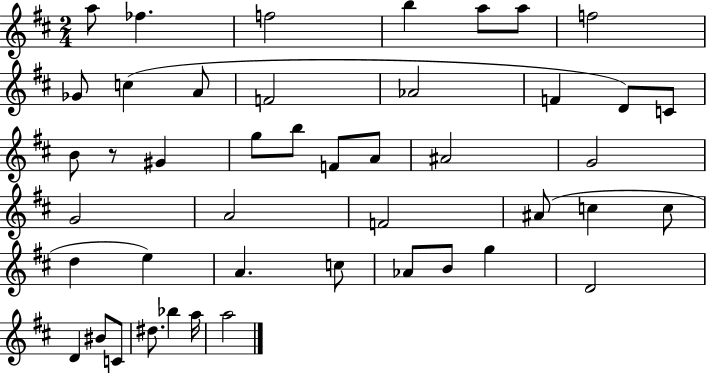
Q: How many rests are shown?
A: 1